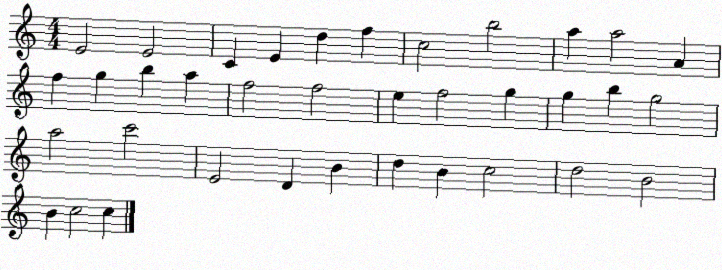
X:1
T:
M:4/4
L:1/8
K:C
E4 E4 | C2 E2 d2 f2 | c4 b4 | a2 a4 A2 |
f2 g2 b2 a2 | f4 f4 | e2 f4 g2 | g2 b2 g4 |
a4 c'4 | E4 D2 B2 | d2 B2 c4 | d4 B4 |
B2 c4 c2 |]